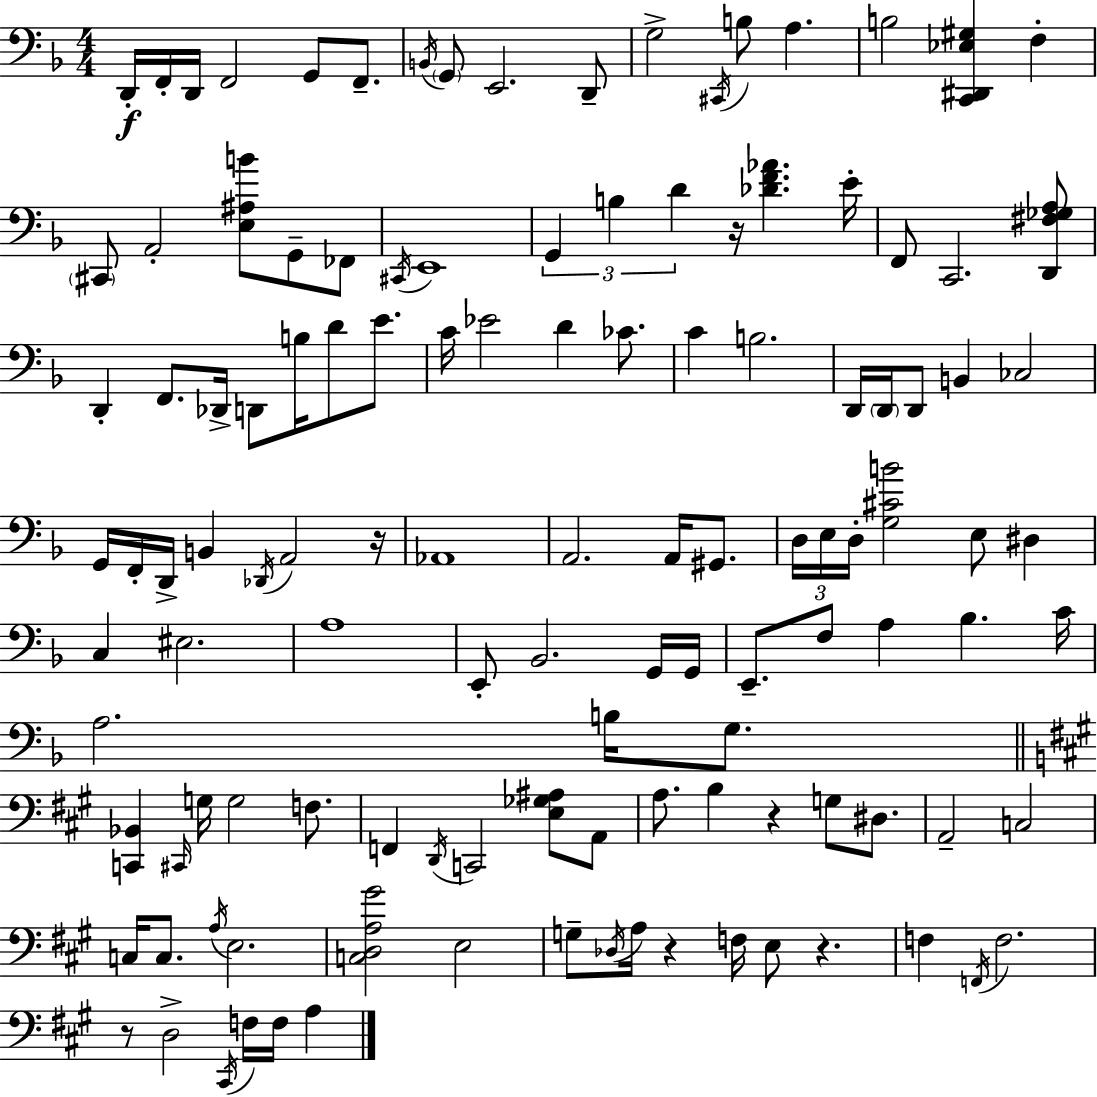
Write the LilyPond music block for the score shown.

{
  \clef bass
  \numericTimeSignature
  \time 4/4
  \key d \minor
  d,16-.\f f,16-. d,16 f,2 g,8 f,8.-- | \acciaccatura { b,16 } \parenthesize g,8 e,2. d,8-- | g2-> \acciaccatura { cis,16 } b8 a4. | b2 <c, dis, ees gis>4 f4-. | \break \parenthesize cis,8 a,2-. <e ais b'>8 g,8-- fes,8 | \acciaccatura { cis,16 } e,1 | \tuplet 3/2 { g,4 b4 d'4 } r16 <des' f' aes'>4. e'16-. | f,8 c,2. <d, fis ges a>8 | \break d,4-. f,8. des,16-> d,8 b16 d'8 e'8. | c'16 ees'2 d'4 ces'8. | c'4 b2. | d,16 \parenthesize d,16 d,8 b,4 ces2 | \break g,16 f,16-. d,16-> b,4 \acciaccatura { des,16 } a,2 r16 | aes,1 | a,2. a,16 gis,8. | \tuplet 3/2 { d16 e16 d16-. } <g cis' b'>2 e8 dis4 | \break c4 eis2. | a1 | e,8-. bes,2. g,16 g,16 | e,8.-- f8 a4 bes4. c'16 | \break a2. b16 g8. | \bar "||" \break \key a \major <c, bes,>4 \grace { cis,16 } g16 g2 f8. | f,4 \acciaccatura { d,16 } c,2 <e ges ais>8 a,8 | a8. b4 r4 g8 dis8. | a,2-- c2 | \break c16 c8. \acciaccatura { a16 } e2. | <c d a gis'>2 e2 | g8-- \acciaccatura { des16 } a16 r4 f16 e8 r4. | f4 \acciaccatura { f,16 } f2. | \break r8 d2-> \acciaccatura { cis,16 } f16 f16 a4 | \bar "|."
}